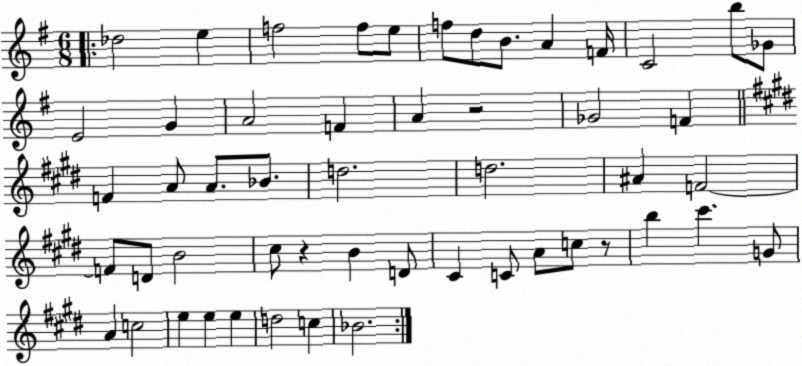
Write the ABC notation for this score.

X:1
T:
M:6/8
L:1/8
K:G
|: _d4 e2 | =f4 =f e | =f d B3/2 A2 =F/2 | C4 b _G |
E4 G2 | A4 =F2 | A2 z4 | _G4 =F2 ||
K:E
=F2 A A3/2 _B3/2 | =d6 | =d6 | ^A2 =F4- |
=F =D B4 | c z2 B2 =D | C2 =C A =c z | b2 c'3 =G |
A2 =c4 | e2 e2 e2 | =d4 =c2 | _B6 :|